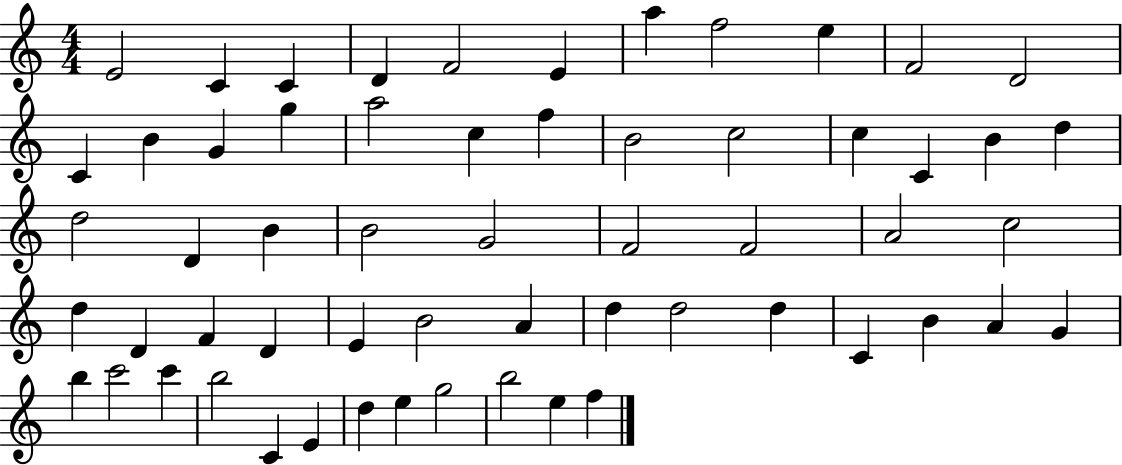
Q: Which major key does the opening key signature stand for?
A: C major